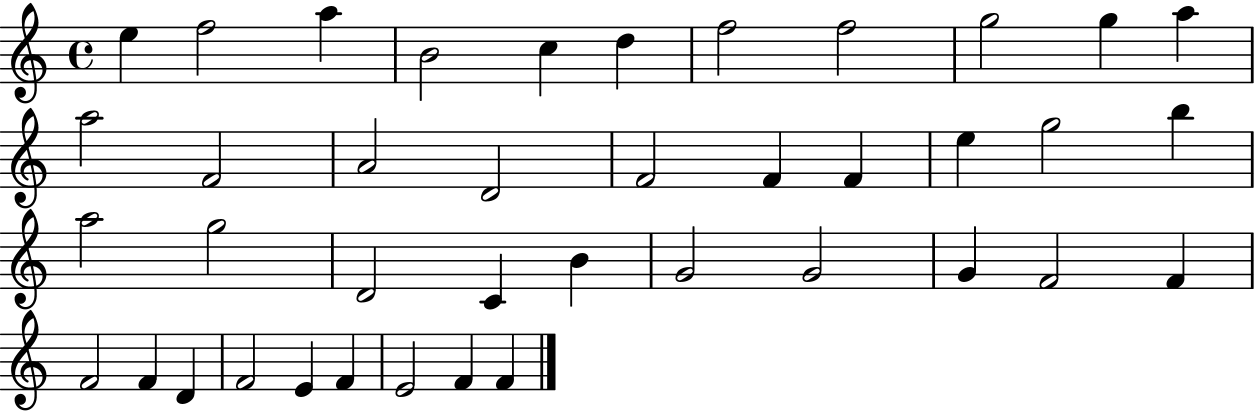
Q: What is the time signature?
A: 4/4